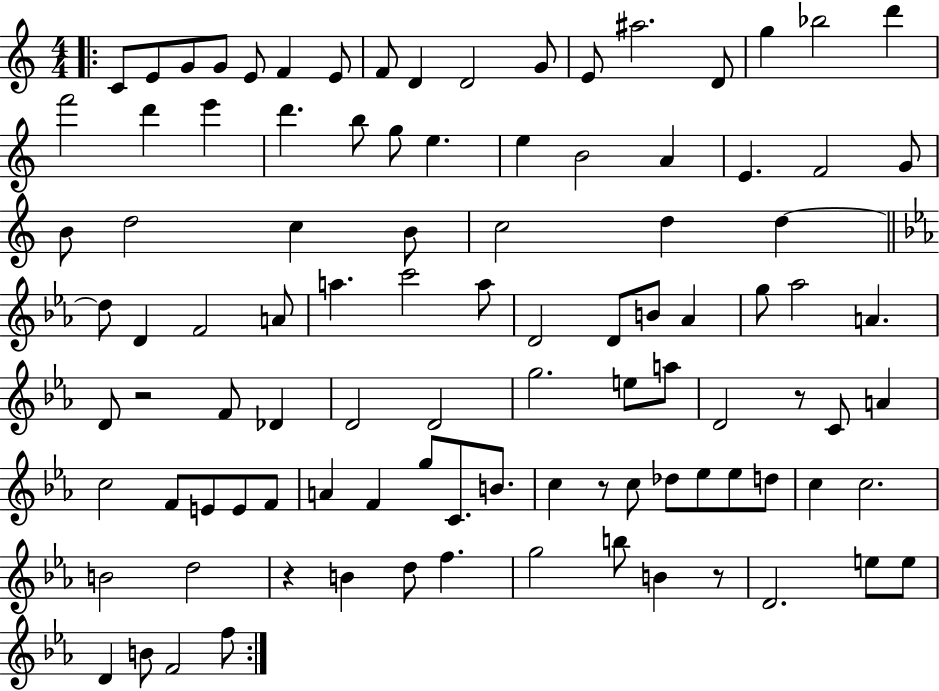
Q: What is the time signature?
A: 4/4